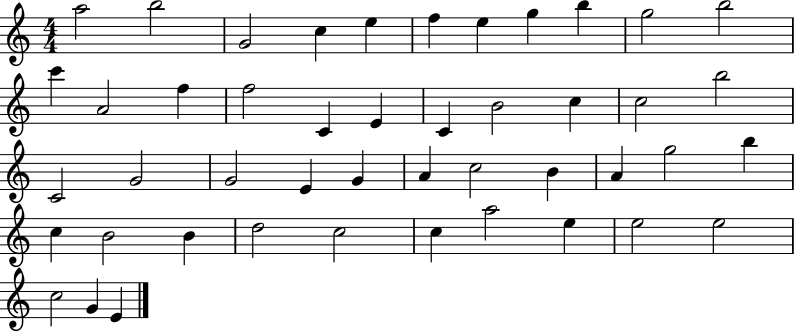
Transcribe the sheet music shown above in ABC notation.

X:1
T:
M:4/4
L:1/8
K:C
a4 b4 | G4 c2 e2 | f2 e2 g2 b2 | g4 b4 |
c'2 A4 f2 | f4 C2 E2 | C2 B4 c2 | c4 b4 |
C4 G4 | G4 E2 G2 | A2 c4 B2 | A2 g4 b2 |
c2 B4 B2 | d4 c4 | c2 a4 e2 | e4 e4 |
c4 G2 E2 |]